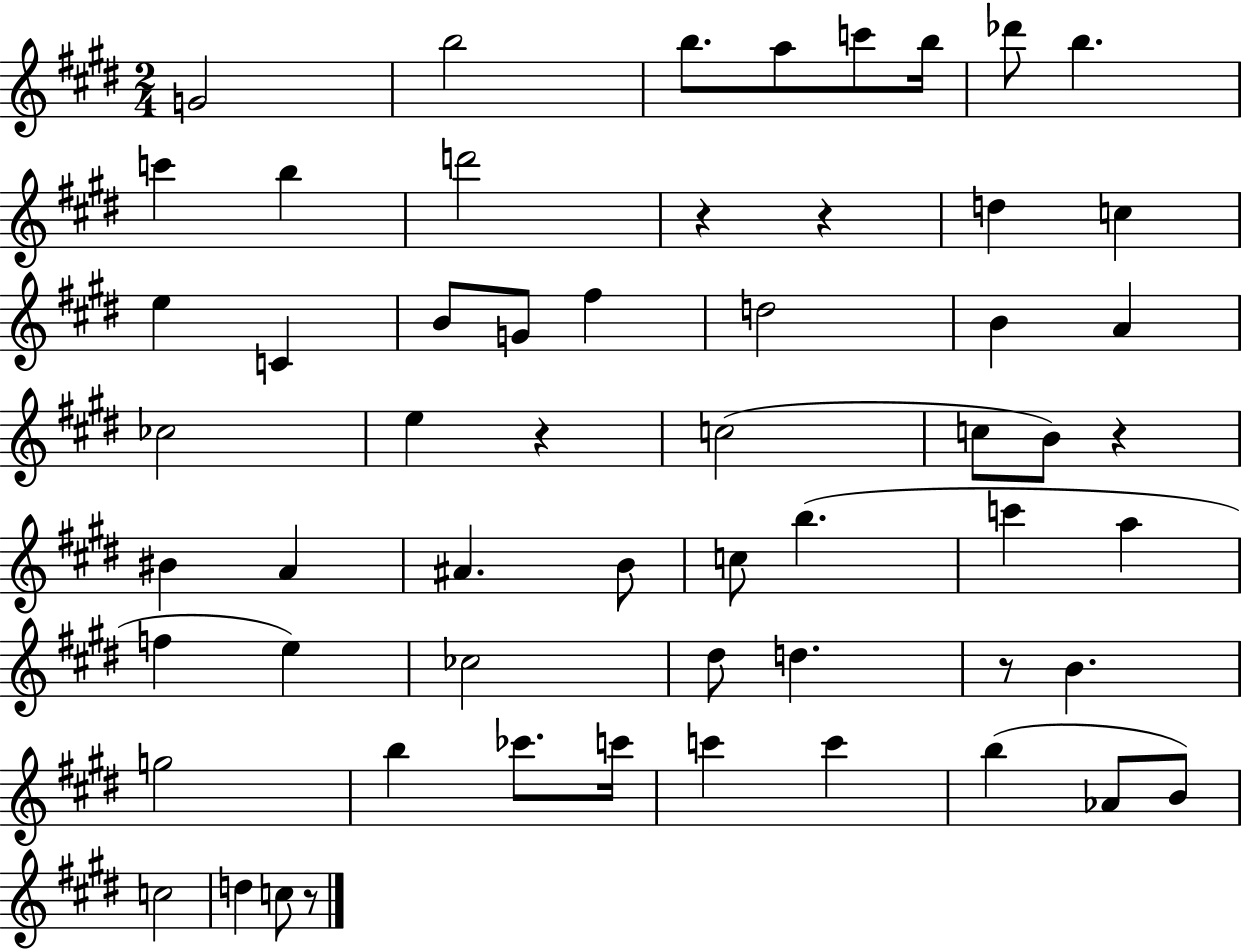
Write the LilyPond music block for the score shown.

{
  \clef treble
  \numericTimeSignature
  \time 2/4
  \key e \major
  g'2 | b''2 | b''8. a''8 c'''8 b''16 | des'''8 b''4. | \break c'''4 b''4 | d'''2 | r4 r4 | d''4 c''4 | \break e''4 c'4 | b'8 g'8 fis''4 | d''2 | b'4 a'4 | \break ces''2 | e''4 r4 | c''2( | c''8 b'8) r4 | \break bis'4 a'4 | ais'4. b'8 | c''8 b''4.( | c'''4 a''4 | \break f''4 e''4) | ces''2 | dis''8 d''4. | r8 b'4. | \break g''2 | b''4 ces'''8. c'''16 | c'''4 c'''4 | b''4( aes'8 b'8) | \break c''2 | d''4 c''8 r8 | \bar "|."
}